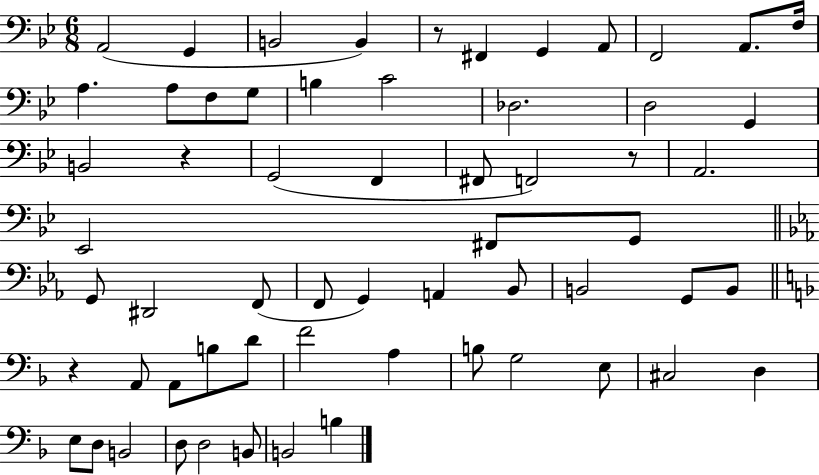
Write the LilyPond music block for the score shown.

{
  \clef bass
  \numericTimeSignature
  \time 6/8
  \key bes \major
  a,2( g,4 | b,2 b,4) | r8 fis,4 g,4 a,8 | f,2 a,8. f16 | \break a4. a8 f8 g8 | b4 c'2 | des2. | d2 g,4 | \break b,2 r4 | g,2( f,4 | fis,8 f,2) r8 | a,2. | \break ees,2 fis,8 g,8 | \bar "||" \break \key c \minor g,8 dis,2 f,8( | f,8 g,4) a,4 bes,8 | b,2 g,8 b,8 | \bar "||" \break \key f \major r4 a,8 a,8 b8 d'8 | f'2 a4 | b8 g2 e8 | cis2 d4 | \break e8 d8 b,2 | d8 d2 b,8 | b,2 b4 | \bar "|."
}